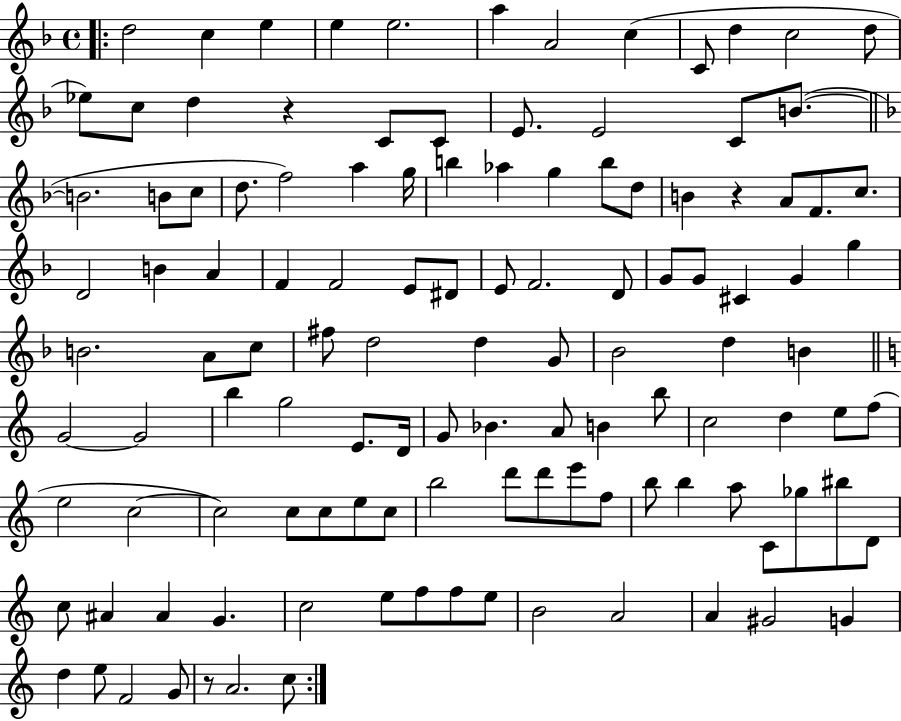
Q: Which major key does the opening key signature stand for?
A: F major